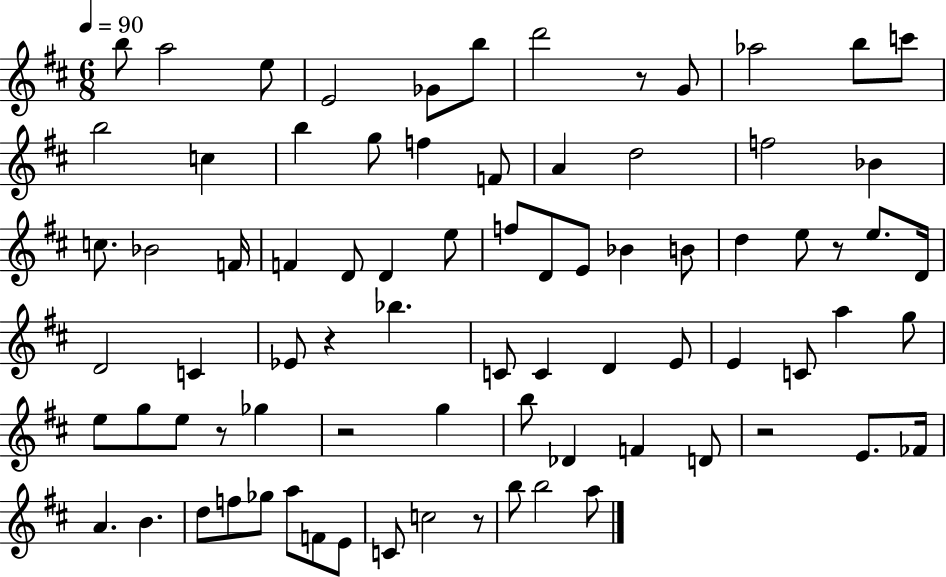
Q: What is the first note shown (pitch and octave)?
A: B5